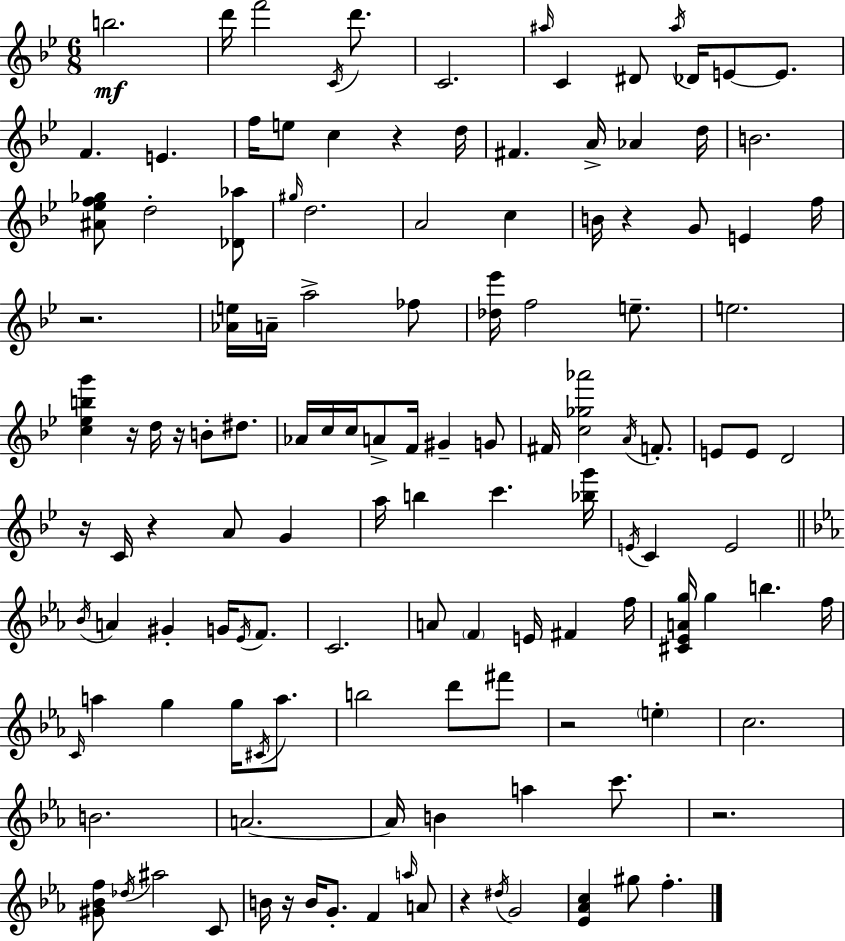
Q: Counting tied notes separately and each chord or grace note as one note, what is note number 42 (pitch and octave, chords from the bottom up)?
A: E5